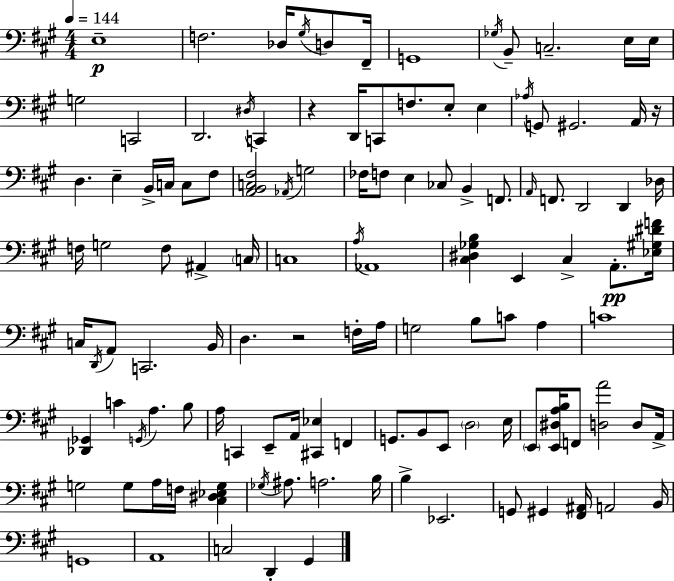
X:1
T:
M:4/4
L:1/8
Q:1/4=144
K:A clef=bass
!p!!tenuto!E,8 | =F,6 _D,/2 {/G,/2} =D, !tenuto!^F,,/2 | =G,,8 | {/_G,/2} !tenuto!B,, !tenuto!=C,6 E,/2 E,/2 |
=G,4 =C,,4 | D,,6 {/^D,/2} =C,,2 | z2 D,,/2 =C,, =F,3/2 .E, E,2 | {/_A,/2} =G,, ^G,,6 =A,,/2 z/2 |
D,3 !tenuto!E,2 !accent!B,,/2 =C,/2 =C, F, | [A,,B,,=C,F,]4 {/_A,,/2} =G,4 | _F,/2 =F, E,2 _C, !accent!B,,2 =F,,3/2 | {A,,/2} =F,,3/2 D,,4 D,,2 _D,/2 |
=F,/2 =G,4 =F, !accent!^A,,2 =C,/2 | =C,8 | {/A,/2} _A,,8 | [C,^D,_G,B,]2 E,,2 !accent!C,2 !pp!.A,,3/2 [_E,^G,^D=F]/2 |
=C,/2 {/D,,/2} A,, =C,,6 B,,/2 | D,3 z4 .=F,/2 A,/2 | =G,4 B, =C A,2 | =C8 |
[_D,,_G,,]2 =C2 {/=G,,/2} A,3 B, | A,/2 =C,,2 !tenuto!E,, A,,/2 [^C,,_E,]2 =F,,2 | =G,,3/2 B,, E,, D,4 E,/2 | E,, [E,,^D,A,B,]/2 =F,, [=D,A]4 =D, !accent!A,,/2 |
=G,4 =G, A,/2 =F,/2 [C,^D,_E,=G,]2 | {/_G,/2} ^A,3/2 =A,6 B,/2 | !accent!B,2 _E,,6 | =G,, ^G,,2 [F,,^A,,]/2 =A,,4 B,,/2 |
=G,,8 | A,,8 | =C,4 .D,,2 G,,2 |]